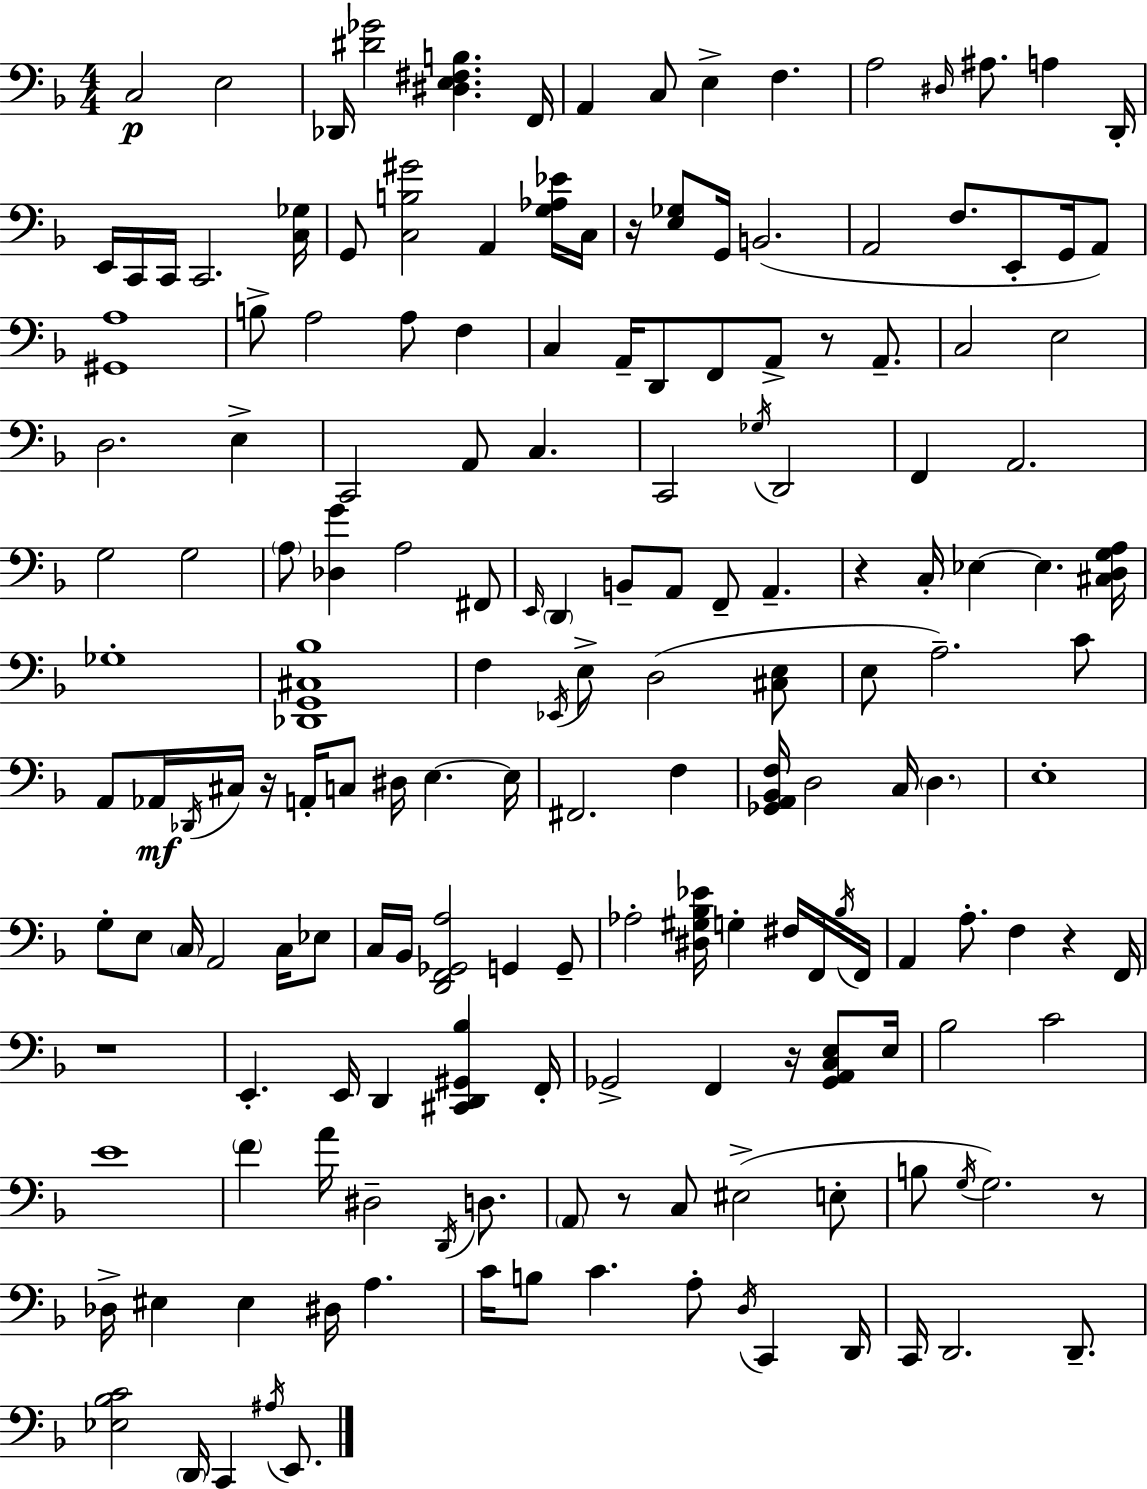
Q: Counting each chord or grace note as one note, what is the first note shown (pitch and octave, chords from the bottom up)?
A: C3